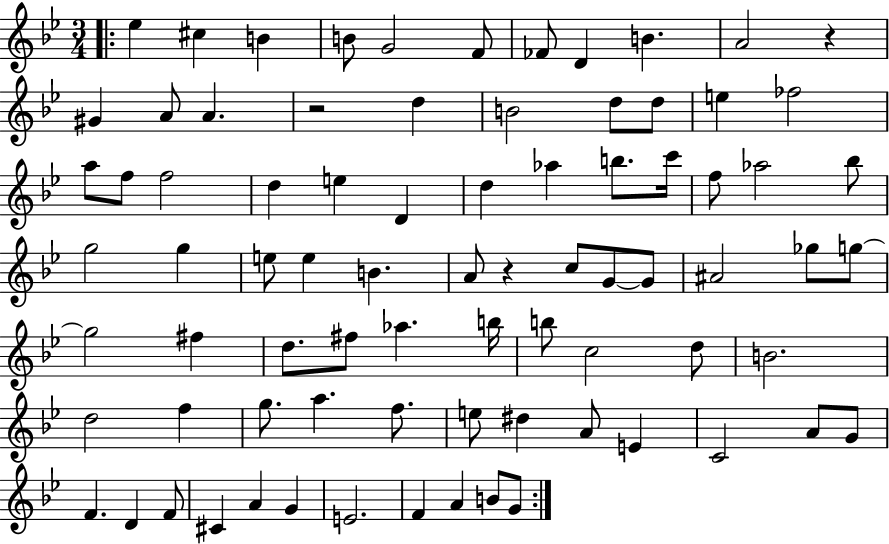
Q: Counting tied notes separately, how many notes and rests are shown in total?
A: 80